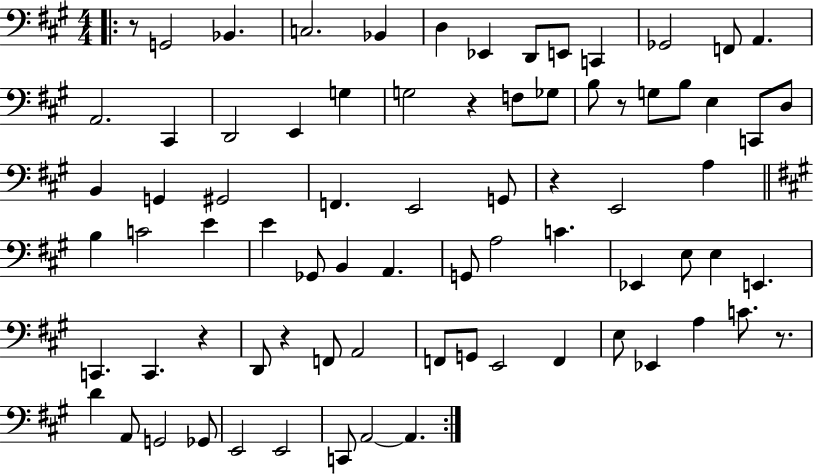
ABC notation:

X:1
T:
M:4/4
L:1/8
K:A clef=bass
|: z =G,,4 _B,,3 | =C,6 _B,,2 | D,2 _E,,2 D,, =E,, =C,,2 | _G,,4 =F,, A,,3 |
A,,6 C,,2 | D,,4 E,,2 =G,2 | =G,4 z2 =F, _G, | B, z =G, B, E,2 =C,, D, |
B,,2 =G,,2 ^G,,4 | =F,,3 E,,4 =G,, | z2 E,,4 A,2 ||
K:A clef=bass
B,2 =C4 E2 | E2 _G,, B,,2 A,,3 | =G,, A,4 =C3 | _E,,2 =E, =E,2 =E,,3 |
=C,,3 =C,,3 z2 | D,, z2 =F,, A,,4 | =F,, =G,, E,,4 =F,,2 | E, _E,,2 A,2 =C3/2 z3/2 |
D2 A,, =G,,4 _G,, | E,,4 E,,4 | =C,, A,,4- A,,3 :|